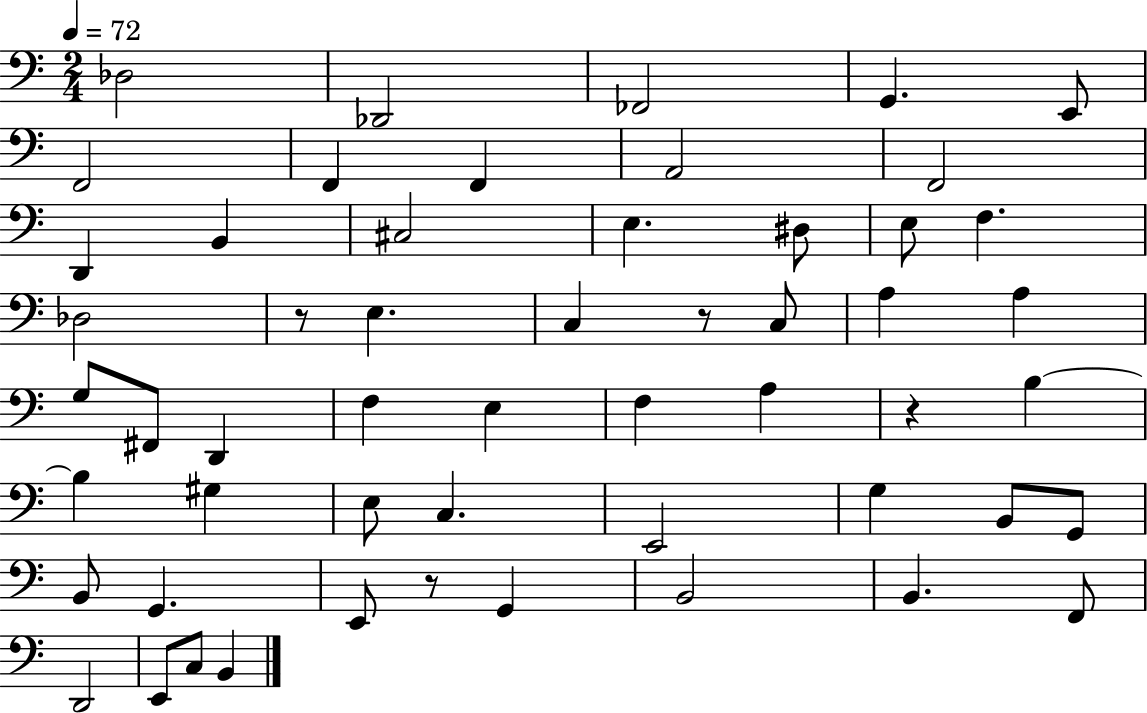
{
  \clef bass
  \numericTimeSignature
  \time 2/4
  \key c \major
  \tempo 4 = 72
  des2 | des,2 | fes,2 | g,4. e,8 | \break f,2 | f,4 f,4 | a,2 | f,2 | \break d,4 b,4 | cis2 | e4. dis8 | e8 f4. | \break des2 | r8 e4. | c4 r8 c8 | a4 a4 | \break g8 fis,8 d,4 | f4 e4 | f4 a4 | r4 b4~ | \break b4 gis4 | e8 c4. | e,2 | g4 b,8 g,8 | \break b,8 g,4. | e,8 r8 g,4 | b,2 | b,4. f,8 | \break d,2 | e,8 c8 b,4 | \bar "|."
}